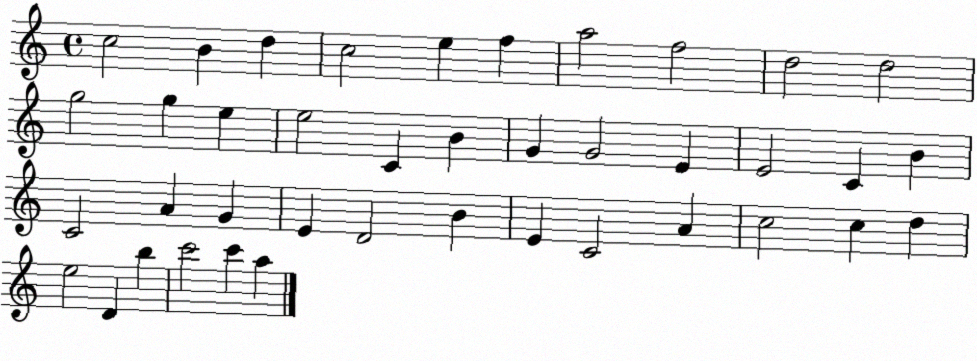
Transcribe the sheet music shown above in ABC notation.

X:1
T:
M:C
L:1/8
K:C
c4 B2 d2 | c4 e2 f2 | a4 f4 | d4 d4 |
g4 g2 e2 | e4 C2 B2 | G2 G4 E2 | E4 C2 B2 |
C4 A2 G2 | E2 D4 B2 | E2 C4 A2 | c4 c2 d2 |
e4 D2 b2 | c'4 c'2 a2 |]